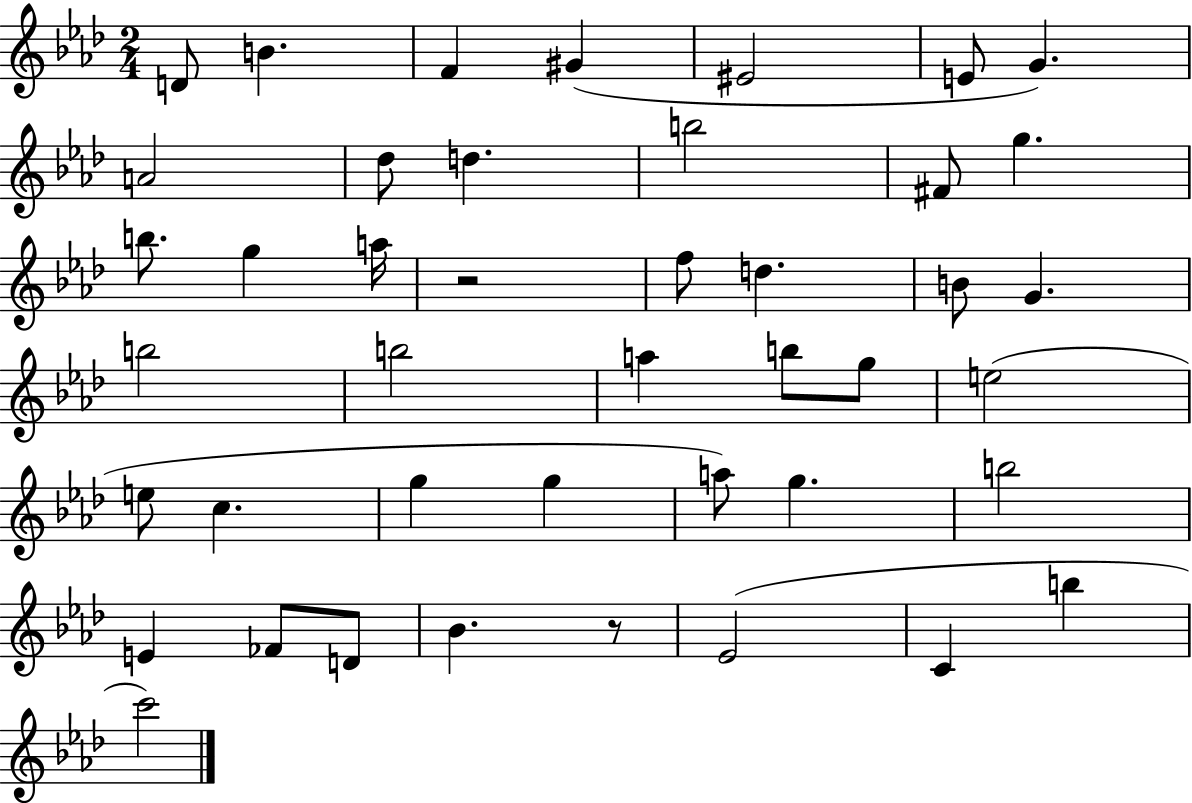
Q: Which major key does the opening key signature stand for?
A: Ab major